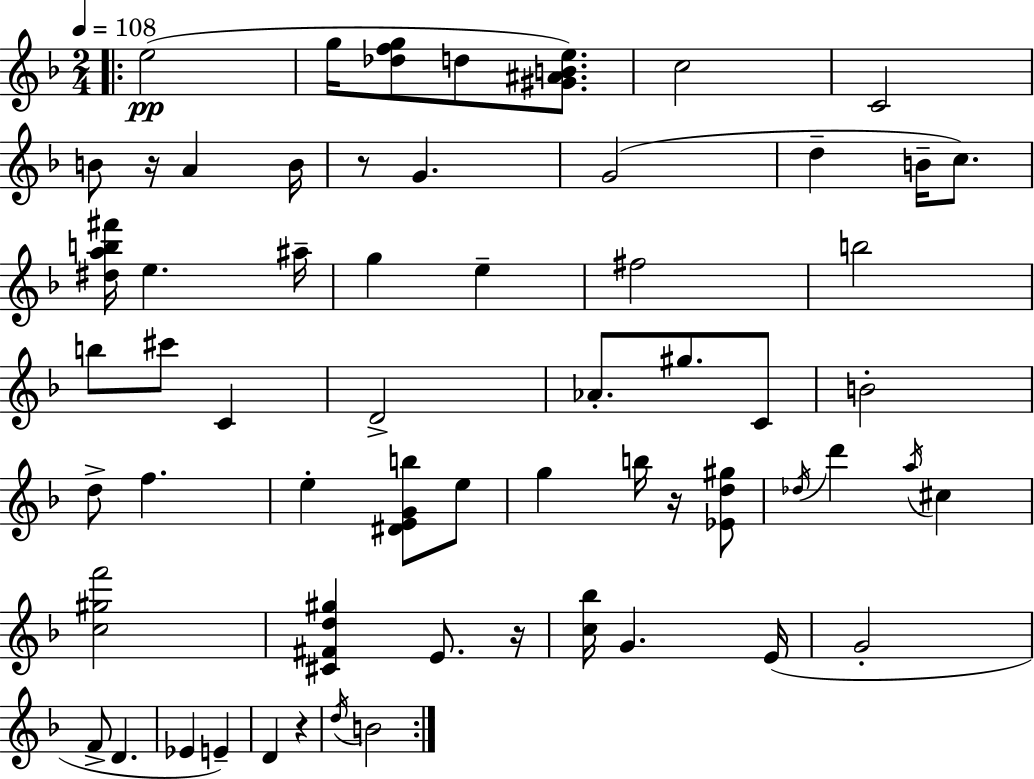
X:1
T:
M:2/4
L:1/8
Q:1/4=108
K:F
|: (!pp!e4 | g/2 [_dfg] =d [^G^A=Be]3/2) | c4 | C4 |
=B z/2 A2 =B/2 | z G3 | (G4 | !tenuto!d2 !tenuto!=B/2 c3/2) |
[^da=b^f']/2 e3 !tenuto!^a/2 | g2 !tenuto!e2 | ^f4 | =b4 |
=b ^c' =C2 | !accent!D4 | ._A3/2 ^g3/2 C | .=B4 |
!accent!d f3 | .e2 [^DEG=b] e | g2 =b/2 z/2 [_Ed^g] | {/_d/2} =d'2 {/a/2} ^c2 |
[c^gf']4 | [^C^Fd^g]2 E3/2 z/2 | [cb]/2 G3 (E/2 | .G4 |
!accent!F D3 | _E2 !tenuto!=E2) | D2 z2 | {/d/2} =B4 :|